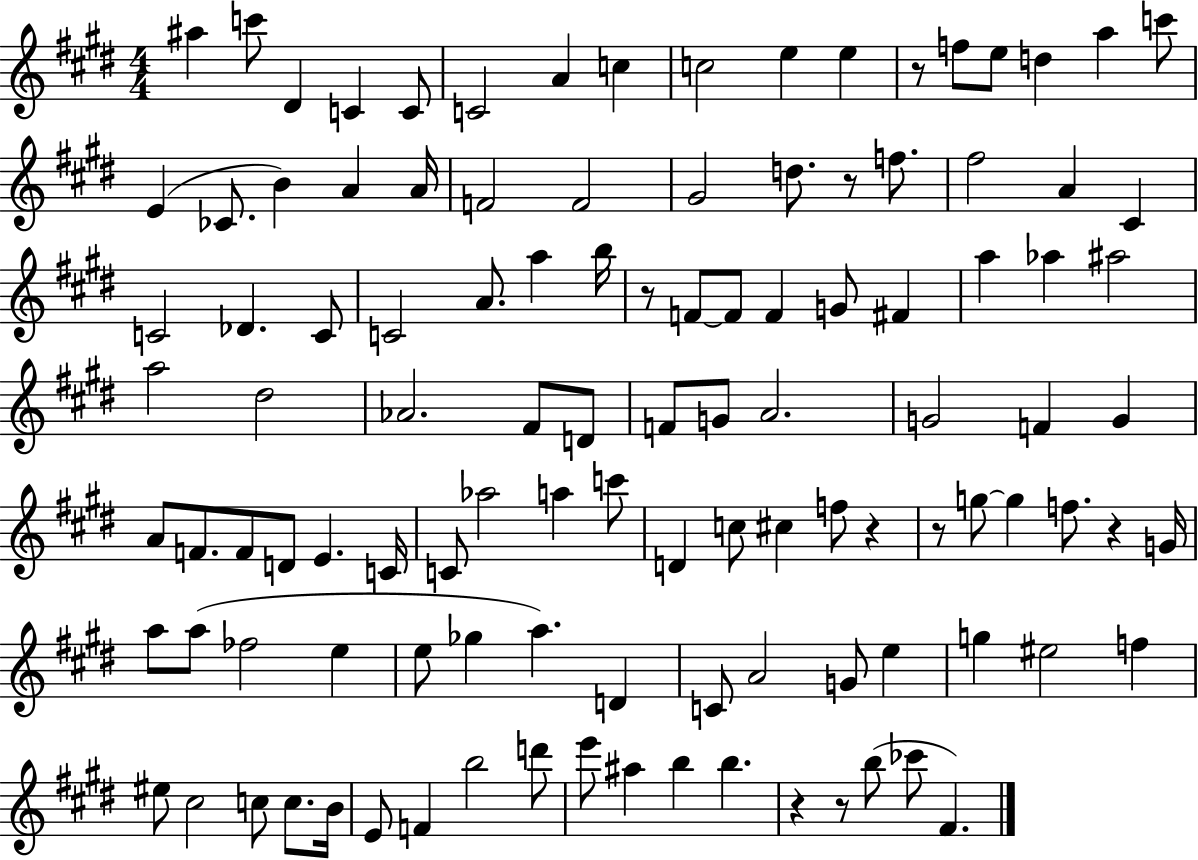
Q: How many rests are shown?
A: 8